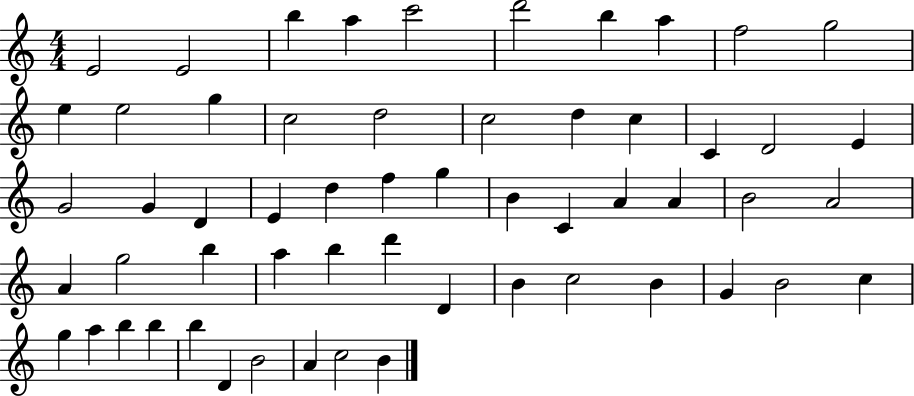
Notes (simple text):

E4/h E4/h B5/q A5/q C6/h D6/h B5/q A5/q F5/h G5/h E5/q E5/h G5/q C5/h D5/h C5/h D5/q C5/q C4/q D4/h E4/q G4/h G4/q D4/q E4/q D5/q F5/q G5/q B4/q C4/q A4/q A4/q B4/h A4/h A4/q G5/h B5/q A5/q B5/q D6/q D4/q B4/q C5/h B4/q G4/q B4/h C5/q G5/q A5/q B5/q B5/q B5/q D4/q B4/h A4/q C5/h B4/q